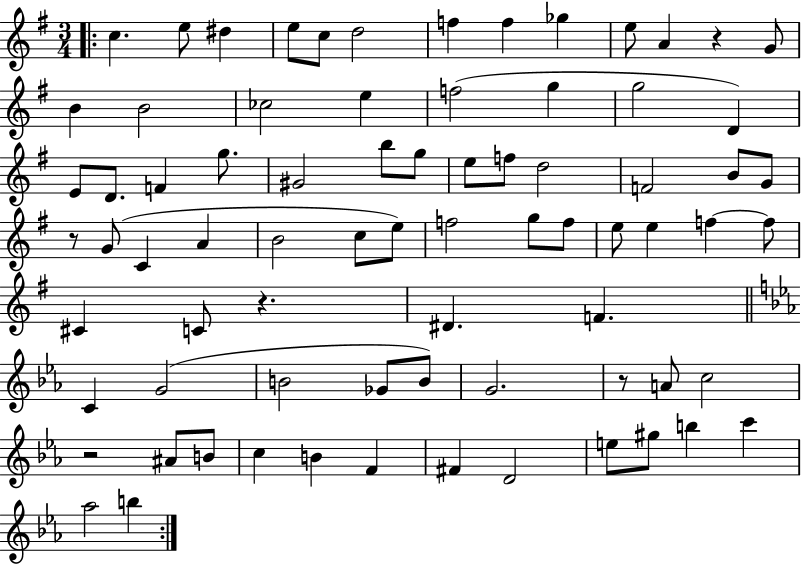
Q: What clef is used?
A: treble